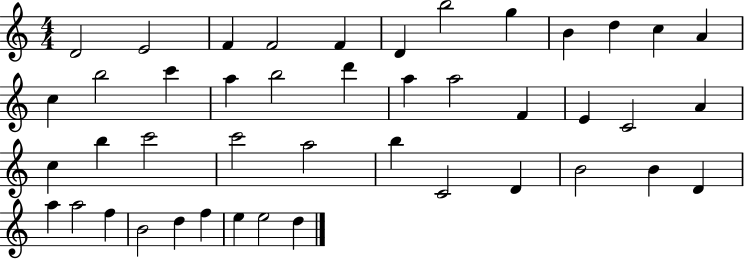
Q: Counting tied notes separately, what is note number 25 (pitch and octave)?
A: C5